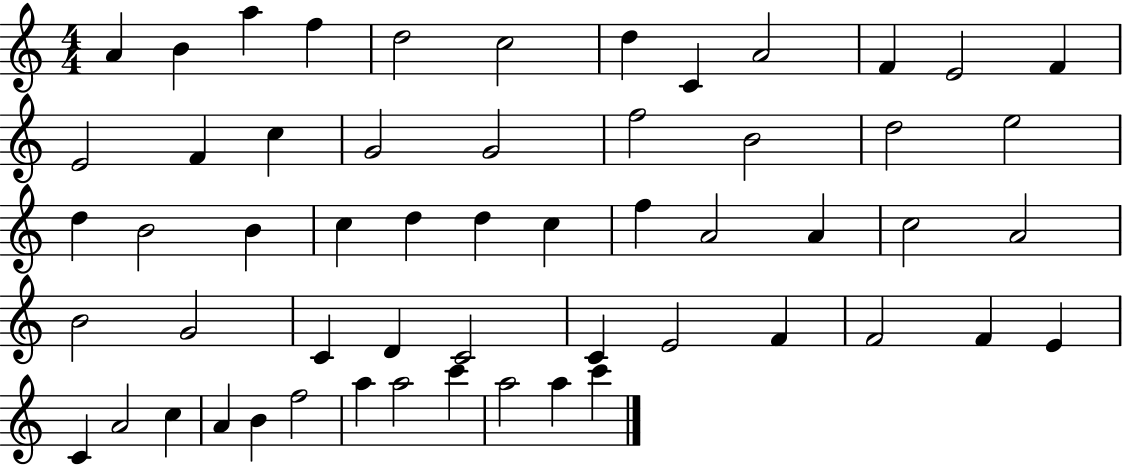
{
  \clef treble
  \numericTimeSignature
  \time 4/4
  \key c \major
  a'4 b'4 a''4 f''4 | d''2 c''2 | d''4 c'4 a'2 | f'4 e'2 f'4 | \break e'2 f'4 c''4 | g'2 g'2 | f''2 b'2 | d''2 e''2 | \break d''4 b'2 b'4 | c''4 d''4 d''4 c''4 | f''4 a'2 a'4 | c''2 a'2 | \break b'2 g'2 | c'4 d'4 c'2 | c'4 e'2 f'4 | f'2 f'4 e'4 | \break c'4 a'2 c''4 | a'4 b'4 f''2 | a''4 a''2 c'''4 | a''2 a''4 c'''4 | \break \bar "|."
}